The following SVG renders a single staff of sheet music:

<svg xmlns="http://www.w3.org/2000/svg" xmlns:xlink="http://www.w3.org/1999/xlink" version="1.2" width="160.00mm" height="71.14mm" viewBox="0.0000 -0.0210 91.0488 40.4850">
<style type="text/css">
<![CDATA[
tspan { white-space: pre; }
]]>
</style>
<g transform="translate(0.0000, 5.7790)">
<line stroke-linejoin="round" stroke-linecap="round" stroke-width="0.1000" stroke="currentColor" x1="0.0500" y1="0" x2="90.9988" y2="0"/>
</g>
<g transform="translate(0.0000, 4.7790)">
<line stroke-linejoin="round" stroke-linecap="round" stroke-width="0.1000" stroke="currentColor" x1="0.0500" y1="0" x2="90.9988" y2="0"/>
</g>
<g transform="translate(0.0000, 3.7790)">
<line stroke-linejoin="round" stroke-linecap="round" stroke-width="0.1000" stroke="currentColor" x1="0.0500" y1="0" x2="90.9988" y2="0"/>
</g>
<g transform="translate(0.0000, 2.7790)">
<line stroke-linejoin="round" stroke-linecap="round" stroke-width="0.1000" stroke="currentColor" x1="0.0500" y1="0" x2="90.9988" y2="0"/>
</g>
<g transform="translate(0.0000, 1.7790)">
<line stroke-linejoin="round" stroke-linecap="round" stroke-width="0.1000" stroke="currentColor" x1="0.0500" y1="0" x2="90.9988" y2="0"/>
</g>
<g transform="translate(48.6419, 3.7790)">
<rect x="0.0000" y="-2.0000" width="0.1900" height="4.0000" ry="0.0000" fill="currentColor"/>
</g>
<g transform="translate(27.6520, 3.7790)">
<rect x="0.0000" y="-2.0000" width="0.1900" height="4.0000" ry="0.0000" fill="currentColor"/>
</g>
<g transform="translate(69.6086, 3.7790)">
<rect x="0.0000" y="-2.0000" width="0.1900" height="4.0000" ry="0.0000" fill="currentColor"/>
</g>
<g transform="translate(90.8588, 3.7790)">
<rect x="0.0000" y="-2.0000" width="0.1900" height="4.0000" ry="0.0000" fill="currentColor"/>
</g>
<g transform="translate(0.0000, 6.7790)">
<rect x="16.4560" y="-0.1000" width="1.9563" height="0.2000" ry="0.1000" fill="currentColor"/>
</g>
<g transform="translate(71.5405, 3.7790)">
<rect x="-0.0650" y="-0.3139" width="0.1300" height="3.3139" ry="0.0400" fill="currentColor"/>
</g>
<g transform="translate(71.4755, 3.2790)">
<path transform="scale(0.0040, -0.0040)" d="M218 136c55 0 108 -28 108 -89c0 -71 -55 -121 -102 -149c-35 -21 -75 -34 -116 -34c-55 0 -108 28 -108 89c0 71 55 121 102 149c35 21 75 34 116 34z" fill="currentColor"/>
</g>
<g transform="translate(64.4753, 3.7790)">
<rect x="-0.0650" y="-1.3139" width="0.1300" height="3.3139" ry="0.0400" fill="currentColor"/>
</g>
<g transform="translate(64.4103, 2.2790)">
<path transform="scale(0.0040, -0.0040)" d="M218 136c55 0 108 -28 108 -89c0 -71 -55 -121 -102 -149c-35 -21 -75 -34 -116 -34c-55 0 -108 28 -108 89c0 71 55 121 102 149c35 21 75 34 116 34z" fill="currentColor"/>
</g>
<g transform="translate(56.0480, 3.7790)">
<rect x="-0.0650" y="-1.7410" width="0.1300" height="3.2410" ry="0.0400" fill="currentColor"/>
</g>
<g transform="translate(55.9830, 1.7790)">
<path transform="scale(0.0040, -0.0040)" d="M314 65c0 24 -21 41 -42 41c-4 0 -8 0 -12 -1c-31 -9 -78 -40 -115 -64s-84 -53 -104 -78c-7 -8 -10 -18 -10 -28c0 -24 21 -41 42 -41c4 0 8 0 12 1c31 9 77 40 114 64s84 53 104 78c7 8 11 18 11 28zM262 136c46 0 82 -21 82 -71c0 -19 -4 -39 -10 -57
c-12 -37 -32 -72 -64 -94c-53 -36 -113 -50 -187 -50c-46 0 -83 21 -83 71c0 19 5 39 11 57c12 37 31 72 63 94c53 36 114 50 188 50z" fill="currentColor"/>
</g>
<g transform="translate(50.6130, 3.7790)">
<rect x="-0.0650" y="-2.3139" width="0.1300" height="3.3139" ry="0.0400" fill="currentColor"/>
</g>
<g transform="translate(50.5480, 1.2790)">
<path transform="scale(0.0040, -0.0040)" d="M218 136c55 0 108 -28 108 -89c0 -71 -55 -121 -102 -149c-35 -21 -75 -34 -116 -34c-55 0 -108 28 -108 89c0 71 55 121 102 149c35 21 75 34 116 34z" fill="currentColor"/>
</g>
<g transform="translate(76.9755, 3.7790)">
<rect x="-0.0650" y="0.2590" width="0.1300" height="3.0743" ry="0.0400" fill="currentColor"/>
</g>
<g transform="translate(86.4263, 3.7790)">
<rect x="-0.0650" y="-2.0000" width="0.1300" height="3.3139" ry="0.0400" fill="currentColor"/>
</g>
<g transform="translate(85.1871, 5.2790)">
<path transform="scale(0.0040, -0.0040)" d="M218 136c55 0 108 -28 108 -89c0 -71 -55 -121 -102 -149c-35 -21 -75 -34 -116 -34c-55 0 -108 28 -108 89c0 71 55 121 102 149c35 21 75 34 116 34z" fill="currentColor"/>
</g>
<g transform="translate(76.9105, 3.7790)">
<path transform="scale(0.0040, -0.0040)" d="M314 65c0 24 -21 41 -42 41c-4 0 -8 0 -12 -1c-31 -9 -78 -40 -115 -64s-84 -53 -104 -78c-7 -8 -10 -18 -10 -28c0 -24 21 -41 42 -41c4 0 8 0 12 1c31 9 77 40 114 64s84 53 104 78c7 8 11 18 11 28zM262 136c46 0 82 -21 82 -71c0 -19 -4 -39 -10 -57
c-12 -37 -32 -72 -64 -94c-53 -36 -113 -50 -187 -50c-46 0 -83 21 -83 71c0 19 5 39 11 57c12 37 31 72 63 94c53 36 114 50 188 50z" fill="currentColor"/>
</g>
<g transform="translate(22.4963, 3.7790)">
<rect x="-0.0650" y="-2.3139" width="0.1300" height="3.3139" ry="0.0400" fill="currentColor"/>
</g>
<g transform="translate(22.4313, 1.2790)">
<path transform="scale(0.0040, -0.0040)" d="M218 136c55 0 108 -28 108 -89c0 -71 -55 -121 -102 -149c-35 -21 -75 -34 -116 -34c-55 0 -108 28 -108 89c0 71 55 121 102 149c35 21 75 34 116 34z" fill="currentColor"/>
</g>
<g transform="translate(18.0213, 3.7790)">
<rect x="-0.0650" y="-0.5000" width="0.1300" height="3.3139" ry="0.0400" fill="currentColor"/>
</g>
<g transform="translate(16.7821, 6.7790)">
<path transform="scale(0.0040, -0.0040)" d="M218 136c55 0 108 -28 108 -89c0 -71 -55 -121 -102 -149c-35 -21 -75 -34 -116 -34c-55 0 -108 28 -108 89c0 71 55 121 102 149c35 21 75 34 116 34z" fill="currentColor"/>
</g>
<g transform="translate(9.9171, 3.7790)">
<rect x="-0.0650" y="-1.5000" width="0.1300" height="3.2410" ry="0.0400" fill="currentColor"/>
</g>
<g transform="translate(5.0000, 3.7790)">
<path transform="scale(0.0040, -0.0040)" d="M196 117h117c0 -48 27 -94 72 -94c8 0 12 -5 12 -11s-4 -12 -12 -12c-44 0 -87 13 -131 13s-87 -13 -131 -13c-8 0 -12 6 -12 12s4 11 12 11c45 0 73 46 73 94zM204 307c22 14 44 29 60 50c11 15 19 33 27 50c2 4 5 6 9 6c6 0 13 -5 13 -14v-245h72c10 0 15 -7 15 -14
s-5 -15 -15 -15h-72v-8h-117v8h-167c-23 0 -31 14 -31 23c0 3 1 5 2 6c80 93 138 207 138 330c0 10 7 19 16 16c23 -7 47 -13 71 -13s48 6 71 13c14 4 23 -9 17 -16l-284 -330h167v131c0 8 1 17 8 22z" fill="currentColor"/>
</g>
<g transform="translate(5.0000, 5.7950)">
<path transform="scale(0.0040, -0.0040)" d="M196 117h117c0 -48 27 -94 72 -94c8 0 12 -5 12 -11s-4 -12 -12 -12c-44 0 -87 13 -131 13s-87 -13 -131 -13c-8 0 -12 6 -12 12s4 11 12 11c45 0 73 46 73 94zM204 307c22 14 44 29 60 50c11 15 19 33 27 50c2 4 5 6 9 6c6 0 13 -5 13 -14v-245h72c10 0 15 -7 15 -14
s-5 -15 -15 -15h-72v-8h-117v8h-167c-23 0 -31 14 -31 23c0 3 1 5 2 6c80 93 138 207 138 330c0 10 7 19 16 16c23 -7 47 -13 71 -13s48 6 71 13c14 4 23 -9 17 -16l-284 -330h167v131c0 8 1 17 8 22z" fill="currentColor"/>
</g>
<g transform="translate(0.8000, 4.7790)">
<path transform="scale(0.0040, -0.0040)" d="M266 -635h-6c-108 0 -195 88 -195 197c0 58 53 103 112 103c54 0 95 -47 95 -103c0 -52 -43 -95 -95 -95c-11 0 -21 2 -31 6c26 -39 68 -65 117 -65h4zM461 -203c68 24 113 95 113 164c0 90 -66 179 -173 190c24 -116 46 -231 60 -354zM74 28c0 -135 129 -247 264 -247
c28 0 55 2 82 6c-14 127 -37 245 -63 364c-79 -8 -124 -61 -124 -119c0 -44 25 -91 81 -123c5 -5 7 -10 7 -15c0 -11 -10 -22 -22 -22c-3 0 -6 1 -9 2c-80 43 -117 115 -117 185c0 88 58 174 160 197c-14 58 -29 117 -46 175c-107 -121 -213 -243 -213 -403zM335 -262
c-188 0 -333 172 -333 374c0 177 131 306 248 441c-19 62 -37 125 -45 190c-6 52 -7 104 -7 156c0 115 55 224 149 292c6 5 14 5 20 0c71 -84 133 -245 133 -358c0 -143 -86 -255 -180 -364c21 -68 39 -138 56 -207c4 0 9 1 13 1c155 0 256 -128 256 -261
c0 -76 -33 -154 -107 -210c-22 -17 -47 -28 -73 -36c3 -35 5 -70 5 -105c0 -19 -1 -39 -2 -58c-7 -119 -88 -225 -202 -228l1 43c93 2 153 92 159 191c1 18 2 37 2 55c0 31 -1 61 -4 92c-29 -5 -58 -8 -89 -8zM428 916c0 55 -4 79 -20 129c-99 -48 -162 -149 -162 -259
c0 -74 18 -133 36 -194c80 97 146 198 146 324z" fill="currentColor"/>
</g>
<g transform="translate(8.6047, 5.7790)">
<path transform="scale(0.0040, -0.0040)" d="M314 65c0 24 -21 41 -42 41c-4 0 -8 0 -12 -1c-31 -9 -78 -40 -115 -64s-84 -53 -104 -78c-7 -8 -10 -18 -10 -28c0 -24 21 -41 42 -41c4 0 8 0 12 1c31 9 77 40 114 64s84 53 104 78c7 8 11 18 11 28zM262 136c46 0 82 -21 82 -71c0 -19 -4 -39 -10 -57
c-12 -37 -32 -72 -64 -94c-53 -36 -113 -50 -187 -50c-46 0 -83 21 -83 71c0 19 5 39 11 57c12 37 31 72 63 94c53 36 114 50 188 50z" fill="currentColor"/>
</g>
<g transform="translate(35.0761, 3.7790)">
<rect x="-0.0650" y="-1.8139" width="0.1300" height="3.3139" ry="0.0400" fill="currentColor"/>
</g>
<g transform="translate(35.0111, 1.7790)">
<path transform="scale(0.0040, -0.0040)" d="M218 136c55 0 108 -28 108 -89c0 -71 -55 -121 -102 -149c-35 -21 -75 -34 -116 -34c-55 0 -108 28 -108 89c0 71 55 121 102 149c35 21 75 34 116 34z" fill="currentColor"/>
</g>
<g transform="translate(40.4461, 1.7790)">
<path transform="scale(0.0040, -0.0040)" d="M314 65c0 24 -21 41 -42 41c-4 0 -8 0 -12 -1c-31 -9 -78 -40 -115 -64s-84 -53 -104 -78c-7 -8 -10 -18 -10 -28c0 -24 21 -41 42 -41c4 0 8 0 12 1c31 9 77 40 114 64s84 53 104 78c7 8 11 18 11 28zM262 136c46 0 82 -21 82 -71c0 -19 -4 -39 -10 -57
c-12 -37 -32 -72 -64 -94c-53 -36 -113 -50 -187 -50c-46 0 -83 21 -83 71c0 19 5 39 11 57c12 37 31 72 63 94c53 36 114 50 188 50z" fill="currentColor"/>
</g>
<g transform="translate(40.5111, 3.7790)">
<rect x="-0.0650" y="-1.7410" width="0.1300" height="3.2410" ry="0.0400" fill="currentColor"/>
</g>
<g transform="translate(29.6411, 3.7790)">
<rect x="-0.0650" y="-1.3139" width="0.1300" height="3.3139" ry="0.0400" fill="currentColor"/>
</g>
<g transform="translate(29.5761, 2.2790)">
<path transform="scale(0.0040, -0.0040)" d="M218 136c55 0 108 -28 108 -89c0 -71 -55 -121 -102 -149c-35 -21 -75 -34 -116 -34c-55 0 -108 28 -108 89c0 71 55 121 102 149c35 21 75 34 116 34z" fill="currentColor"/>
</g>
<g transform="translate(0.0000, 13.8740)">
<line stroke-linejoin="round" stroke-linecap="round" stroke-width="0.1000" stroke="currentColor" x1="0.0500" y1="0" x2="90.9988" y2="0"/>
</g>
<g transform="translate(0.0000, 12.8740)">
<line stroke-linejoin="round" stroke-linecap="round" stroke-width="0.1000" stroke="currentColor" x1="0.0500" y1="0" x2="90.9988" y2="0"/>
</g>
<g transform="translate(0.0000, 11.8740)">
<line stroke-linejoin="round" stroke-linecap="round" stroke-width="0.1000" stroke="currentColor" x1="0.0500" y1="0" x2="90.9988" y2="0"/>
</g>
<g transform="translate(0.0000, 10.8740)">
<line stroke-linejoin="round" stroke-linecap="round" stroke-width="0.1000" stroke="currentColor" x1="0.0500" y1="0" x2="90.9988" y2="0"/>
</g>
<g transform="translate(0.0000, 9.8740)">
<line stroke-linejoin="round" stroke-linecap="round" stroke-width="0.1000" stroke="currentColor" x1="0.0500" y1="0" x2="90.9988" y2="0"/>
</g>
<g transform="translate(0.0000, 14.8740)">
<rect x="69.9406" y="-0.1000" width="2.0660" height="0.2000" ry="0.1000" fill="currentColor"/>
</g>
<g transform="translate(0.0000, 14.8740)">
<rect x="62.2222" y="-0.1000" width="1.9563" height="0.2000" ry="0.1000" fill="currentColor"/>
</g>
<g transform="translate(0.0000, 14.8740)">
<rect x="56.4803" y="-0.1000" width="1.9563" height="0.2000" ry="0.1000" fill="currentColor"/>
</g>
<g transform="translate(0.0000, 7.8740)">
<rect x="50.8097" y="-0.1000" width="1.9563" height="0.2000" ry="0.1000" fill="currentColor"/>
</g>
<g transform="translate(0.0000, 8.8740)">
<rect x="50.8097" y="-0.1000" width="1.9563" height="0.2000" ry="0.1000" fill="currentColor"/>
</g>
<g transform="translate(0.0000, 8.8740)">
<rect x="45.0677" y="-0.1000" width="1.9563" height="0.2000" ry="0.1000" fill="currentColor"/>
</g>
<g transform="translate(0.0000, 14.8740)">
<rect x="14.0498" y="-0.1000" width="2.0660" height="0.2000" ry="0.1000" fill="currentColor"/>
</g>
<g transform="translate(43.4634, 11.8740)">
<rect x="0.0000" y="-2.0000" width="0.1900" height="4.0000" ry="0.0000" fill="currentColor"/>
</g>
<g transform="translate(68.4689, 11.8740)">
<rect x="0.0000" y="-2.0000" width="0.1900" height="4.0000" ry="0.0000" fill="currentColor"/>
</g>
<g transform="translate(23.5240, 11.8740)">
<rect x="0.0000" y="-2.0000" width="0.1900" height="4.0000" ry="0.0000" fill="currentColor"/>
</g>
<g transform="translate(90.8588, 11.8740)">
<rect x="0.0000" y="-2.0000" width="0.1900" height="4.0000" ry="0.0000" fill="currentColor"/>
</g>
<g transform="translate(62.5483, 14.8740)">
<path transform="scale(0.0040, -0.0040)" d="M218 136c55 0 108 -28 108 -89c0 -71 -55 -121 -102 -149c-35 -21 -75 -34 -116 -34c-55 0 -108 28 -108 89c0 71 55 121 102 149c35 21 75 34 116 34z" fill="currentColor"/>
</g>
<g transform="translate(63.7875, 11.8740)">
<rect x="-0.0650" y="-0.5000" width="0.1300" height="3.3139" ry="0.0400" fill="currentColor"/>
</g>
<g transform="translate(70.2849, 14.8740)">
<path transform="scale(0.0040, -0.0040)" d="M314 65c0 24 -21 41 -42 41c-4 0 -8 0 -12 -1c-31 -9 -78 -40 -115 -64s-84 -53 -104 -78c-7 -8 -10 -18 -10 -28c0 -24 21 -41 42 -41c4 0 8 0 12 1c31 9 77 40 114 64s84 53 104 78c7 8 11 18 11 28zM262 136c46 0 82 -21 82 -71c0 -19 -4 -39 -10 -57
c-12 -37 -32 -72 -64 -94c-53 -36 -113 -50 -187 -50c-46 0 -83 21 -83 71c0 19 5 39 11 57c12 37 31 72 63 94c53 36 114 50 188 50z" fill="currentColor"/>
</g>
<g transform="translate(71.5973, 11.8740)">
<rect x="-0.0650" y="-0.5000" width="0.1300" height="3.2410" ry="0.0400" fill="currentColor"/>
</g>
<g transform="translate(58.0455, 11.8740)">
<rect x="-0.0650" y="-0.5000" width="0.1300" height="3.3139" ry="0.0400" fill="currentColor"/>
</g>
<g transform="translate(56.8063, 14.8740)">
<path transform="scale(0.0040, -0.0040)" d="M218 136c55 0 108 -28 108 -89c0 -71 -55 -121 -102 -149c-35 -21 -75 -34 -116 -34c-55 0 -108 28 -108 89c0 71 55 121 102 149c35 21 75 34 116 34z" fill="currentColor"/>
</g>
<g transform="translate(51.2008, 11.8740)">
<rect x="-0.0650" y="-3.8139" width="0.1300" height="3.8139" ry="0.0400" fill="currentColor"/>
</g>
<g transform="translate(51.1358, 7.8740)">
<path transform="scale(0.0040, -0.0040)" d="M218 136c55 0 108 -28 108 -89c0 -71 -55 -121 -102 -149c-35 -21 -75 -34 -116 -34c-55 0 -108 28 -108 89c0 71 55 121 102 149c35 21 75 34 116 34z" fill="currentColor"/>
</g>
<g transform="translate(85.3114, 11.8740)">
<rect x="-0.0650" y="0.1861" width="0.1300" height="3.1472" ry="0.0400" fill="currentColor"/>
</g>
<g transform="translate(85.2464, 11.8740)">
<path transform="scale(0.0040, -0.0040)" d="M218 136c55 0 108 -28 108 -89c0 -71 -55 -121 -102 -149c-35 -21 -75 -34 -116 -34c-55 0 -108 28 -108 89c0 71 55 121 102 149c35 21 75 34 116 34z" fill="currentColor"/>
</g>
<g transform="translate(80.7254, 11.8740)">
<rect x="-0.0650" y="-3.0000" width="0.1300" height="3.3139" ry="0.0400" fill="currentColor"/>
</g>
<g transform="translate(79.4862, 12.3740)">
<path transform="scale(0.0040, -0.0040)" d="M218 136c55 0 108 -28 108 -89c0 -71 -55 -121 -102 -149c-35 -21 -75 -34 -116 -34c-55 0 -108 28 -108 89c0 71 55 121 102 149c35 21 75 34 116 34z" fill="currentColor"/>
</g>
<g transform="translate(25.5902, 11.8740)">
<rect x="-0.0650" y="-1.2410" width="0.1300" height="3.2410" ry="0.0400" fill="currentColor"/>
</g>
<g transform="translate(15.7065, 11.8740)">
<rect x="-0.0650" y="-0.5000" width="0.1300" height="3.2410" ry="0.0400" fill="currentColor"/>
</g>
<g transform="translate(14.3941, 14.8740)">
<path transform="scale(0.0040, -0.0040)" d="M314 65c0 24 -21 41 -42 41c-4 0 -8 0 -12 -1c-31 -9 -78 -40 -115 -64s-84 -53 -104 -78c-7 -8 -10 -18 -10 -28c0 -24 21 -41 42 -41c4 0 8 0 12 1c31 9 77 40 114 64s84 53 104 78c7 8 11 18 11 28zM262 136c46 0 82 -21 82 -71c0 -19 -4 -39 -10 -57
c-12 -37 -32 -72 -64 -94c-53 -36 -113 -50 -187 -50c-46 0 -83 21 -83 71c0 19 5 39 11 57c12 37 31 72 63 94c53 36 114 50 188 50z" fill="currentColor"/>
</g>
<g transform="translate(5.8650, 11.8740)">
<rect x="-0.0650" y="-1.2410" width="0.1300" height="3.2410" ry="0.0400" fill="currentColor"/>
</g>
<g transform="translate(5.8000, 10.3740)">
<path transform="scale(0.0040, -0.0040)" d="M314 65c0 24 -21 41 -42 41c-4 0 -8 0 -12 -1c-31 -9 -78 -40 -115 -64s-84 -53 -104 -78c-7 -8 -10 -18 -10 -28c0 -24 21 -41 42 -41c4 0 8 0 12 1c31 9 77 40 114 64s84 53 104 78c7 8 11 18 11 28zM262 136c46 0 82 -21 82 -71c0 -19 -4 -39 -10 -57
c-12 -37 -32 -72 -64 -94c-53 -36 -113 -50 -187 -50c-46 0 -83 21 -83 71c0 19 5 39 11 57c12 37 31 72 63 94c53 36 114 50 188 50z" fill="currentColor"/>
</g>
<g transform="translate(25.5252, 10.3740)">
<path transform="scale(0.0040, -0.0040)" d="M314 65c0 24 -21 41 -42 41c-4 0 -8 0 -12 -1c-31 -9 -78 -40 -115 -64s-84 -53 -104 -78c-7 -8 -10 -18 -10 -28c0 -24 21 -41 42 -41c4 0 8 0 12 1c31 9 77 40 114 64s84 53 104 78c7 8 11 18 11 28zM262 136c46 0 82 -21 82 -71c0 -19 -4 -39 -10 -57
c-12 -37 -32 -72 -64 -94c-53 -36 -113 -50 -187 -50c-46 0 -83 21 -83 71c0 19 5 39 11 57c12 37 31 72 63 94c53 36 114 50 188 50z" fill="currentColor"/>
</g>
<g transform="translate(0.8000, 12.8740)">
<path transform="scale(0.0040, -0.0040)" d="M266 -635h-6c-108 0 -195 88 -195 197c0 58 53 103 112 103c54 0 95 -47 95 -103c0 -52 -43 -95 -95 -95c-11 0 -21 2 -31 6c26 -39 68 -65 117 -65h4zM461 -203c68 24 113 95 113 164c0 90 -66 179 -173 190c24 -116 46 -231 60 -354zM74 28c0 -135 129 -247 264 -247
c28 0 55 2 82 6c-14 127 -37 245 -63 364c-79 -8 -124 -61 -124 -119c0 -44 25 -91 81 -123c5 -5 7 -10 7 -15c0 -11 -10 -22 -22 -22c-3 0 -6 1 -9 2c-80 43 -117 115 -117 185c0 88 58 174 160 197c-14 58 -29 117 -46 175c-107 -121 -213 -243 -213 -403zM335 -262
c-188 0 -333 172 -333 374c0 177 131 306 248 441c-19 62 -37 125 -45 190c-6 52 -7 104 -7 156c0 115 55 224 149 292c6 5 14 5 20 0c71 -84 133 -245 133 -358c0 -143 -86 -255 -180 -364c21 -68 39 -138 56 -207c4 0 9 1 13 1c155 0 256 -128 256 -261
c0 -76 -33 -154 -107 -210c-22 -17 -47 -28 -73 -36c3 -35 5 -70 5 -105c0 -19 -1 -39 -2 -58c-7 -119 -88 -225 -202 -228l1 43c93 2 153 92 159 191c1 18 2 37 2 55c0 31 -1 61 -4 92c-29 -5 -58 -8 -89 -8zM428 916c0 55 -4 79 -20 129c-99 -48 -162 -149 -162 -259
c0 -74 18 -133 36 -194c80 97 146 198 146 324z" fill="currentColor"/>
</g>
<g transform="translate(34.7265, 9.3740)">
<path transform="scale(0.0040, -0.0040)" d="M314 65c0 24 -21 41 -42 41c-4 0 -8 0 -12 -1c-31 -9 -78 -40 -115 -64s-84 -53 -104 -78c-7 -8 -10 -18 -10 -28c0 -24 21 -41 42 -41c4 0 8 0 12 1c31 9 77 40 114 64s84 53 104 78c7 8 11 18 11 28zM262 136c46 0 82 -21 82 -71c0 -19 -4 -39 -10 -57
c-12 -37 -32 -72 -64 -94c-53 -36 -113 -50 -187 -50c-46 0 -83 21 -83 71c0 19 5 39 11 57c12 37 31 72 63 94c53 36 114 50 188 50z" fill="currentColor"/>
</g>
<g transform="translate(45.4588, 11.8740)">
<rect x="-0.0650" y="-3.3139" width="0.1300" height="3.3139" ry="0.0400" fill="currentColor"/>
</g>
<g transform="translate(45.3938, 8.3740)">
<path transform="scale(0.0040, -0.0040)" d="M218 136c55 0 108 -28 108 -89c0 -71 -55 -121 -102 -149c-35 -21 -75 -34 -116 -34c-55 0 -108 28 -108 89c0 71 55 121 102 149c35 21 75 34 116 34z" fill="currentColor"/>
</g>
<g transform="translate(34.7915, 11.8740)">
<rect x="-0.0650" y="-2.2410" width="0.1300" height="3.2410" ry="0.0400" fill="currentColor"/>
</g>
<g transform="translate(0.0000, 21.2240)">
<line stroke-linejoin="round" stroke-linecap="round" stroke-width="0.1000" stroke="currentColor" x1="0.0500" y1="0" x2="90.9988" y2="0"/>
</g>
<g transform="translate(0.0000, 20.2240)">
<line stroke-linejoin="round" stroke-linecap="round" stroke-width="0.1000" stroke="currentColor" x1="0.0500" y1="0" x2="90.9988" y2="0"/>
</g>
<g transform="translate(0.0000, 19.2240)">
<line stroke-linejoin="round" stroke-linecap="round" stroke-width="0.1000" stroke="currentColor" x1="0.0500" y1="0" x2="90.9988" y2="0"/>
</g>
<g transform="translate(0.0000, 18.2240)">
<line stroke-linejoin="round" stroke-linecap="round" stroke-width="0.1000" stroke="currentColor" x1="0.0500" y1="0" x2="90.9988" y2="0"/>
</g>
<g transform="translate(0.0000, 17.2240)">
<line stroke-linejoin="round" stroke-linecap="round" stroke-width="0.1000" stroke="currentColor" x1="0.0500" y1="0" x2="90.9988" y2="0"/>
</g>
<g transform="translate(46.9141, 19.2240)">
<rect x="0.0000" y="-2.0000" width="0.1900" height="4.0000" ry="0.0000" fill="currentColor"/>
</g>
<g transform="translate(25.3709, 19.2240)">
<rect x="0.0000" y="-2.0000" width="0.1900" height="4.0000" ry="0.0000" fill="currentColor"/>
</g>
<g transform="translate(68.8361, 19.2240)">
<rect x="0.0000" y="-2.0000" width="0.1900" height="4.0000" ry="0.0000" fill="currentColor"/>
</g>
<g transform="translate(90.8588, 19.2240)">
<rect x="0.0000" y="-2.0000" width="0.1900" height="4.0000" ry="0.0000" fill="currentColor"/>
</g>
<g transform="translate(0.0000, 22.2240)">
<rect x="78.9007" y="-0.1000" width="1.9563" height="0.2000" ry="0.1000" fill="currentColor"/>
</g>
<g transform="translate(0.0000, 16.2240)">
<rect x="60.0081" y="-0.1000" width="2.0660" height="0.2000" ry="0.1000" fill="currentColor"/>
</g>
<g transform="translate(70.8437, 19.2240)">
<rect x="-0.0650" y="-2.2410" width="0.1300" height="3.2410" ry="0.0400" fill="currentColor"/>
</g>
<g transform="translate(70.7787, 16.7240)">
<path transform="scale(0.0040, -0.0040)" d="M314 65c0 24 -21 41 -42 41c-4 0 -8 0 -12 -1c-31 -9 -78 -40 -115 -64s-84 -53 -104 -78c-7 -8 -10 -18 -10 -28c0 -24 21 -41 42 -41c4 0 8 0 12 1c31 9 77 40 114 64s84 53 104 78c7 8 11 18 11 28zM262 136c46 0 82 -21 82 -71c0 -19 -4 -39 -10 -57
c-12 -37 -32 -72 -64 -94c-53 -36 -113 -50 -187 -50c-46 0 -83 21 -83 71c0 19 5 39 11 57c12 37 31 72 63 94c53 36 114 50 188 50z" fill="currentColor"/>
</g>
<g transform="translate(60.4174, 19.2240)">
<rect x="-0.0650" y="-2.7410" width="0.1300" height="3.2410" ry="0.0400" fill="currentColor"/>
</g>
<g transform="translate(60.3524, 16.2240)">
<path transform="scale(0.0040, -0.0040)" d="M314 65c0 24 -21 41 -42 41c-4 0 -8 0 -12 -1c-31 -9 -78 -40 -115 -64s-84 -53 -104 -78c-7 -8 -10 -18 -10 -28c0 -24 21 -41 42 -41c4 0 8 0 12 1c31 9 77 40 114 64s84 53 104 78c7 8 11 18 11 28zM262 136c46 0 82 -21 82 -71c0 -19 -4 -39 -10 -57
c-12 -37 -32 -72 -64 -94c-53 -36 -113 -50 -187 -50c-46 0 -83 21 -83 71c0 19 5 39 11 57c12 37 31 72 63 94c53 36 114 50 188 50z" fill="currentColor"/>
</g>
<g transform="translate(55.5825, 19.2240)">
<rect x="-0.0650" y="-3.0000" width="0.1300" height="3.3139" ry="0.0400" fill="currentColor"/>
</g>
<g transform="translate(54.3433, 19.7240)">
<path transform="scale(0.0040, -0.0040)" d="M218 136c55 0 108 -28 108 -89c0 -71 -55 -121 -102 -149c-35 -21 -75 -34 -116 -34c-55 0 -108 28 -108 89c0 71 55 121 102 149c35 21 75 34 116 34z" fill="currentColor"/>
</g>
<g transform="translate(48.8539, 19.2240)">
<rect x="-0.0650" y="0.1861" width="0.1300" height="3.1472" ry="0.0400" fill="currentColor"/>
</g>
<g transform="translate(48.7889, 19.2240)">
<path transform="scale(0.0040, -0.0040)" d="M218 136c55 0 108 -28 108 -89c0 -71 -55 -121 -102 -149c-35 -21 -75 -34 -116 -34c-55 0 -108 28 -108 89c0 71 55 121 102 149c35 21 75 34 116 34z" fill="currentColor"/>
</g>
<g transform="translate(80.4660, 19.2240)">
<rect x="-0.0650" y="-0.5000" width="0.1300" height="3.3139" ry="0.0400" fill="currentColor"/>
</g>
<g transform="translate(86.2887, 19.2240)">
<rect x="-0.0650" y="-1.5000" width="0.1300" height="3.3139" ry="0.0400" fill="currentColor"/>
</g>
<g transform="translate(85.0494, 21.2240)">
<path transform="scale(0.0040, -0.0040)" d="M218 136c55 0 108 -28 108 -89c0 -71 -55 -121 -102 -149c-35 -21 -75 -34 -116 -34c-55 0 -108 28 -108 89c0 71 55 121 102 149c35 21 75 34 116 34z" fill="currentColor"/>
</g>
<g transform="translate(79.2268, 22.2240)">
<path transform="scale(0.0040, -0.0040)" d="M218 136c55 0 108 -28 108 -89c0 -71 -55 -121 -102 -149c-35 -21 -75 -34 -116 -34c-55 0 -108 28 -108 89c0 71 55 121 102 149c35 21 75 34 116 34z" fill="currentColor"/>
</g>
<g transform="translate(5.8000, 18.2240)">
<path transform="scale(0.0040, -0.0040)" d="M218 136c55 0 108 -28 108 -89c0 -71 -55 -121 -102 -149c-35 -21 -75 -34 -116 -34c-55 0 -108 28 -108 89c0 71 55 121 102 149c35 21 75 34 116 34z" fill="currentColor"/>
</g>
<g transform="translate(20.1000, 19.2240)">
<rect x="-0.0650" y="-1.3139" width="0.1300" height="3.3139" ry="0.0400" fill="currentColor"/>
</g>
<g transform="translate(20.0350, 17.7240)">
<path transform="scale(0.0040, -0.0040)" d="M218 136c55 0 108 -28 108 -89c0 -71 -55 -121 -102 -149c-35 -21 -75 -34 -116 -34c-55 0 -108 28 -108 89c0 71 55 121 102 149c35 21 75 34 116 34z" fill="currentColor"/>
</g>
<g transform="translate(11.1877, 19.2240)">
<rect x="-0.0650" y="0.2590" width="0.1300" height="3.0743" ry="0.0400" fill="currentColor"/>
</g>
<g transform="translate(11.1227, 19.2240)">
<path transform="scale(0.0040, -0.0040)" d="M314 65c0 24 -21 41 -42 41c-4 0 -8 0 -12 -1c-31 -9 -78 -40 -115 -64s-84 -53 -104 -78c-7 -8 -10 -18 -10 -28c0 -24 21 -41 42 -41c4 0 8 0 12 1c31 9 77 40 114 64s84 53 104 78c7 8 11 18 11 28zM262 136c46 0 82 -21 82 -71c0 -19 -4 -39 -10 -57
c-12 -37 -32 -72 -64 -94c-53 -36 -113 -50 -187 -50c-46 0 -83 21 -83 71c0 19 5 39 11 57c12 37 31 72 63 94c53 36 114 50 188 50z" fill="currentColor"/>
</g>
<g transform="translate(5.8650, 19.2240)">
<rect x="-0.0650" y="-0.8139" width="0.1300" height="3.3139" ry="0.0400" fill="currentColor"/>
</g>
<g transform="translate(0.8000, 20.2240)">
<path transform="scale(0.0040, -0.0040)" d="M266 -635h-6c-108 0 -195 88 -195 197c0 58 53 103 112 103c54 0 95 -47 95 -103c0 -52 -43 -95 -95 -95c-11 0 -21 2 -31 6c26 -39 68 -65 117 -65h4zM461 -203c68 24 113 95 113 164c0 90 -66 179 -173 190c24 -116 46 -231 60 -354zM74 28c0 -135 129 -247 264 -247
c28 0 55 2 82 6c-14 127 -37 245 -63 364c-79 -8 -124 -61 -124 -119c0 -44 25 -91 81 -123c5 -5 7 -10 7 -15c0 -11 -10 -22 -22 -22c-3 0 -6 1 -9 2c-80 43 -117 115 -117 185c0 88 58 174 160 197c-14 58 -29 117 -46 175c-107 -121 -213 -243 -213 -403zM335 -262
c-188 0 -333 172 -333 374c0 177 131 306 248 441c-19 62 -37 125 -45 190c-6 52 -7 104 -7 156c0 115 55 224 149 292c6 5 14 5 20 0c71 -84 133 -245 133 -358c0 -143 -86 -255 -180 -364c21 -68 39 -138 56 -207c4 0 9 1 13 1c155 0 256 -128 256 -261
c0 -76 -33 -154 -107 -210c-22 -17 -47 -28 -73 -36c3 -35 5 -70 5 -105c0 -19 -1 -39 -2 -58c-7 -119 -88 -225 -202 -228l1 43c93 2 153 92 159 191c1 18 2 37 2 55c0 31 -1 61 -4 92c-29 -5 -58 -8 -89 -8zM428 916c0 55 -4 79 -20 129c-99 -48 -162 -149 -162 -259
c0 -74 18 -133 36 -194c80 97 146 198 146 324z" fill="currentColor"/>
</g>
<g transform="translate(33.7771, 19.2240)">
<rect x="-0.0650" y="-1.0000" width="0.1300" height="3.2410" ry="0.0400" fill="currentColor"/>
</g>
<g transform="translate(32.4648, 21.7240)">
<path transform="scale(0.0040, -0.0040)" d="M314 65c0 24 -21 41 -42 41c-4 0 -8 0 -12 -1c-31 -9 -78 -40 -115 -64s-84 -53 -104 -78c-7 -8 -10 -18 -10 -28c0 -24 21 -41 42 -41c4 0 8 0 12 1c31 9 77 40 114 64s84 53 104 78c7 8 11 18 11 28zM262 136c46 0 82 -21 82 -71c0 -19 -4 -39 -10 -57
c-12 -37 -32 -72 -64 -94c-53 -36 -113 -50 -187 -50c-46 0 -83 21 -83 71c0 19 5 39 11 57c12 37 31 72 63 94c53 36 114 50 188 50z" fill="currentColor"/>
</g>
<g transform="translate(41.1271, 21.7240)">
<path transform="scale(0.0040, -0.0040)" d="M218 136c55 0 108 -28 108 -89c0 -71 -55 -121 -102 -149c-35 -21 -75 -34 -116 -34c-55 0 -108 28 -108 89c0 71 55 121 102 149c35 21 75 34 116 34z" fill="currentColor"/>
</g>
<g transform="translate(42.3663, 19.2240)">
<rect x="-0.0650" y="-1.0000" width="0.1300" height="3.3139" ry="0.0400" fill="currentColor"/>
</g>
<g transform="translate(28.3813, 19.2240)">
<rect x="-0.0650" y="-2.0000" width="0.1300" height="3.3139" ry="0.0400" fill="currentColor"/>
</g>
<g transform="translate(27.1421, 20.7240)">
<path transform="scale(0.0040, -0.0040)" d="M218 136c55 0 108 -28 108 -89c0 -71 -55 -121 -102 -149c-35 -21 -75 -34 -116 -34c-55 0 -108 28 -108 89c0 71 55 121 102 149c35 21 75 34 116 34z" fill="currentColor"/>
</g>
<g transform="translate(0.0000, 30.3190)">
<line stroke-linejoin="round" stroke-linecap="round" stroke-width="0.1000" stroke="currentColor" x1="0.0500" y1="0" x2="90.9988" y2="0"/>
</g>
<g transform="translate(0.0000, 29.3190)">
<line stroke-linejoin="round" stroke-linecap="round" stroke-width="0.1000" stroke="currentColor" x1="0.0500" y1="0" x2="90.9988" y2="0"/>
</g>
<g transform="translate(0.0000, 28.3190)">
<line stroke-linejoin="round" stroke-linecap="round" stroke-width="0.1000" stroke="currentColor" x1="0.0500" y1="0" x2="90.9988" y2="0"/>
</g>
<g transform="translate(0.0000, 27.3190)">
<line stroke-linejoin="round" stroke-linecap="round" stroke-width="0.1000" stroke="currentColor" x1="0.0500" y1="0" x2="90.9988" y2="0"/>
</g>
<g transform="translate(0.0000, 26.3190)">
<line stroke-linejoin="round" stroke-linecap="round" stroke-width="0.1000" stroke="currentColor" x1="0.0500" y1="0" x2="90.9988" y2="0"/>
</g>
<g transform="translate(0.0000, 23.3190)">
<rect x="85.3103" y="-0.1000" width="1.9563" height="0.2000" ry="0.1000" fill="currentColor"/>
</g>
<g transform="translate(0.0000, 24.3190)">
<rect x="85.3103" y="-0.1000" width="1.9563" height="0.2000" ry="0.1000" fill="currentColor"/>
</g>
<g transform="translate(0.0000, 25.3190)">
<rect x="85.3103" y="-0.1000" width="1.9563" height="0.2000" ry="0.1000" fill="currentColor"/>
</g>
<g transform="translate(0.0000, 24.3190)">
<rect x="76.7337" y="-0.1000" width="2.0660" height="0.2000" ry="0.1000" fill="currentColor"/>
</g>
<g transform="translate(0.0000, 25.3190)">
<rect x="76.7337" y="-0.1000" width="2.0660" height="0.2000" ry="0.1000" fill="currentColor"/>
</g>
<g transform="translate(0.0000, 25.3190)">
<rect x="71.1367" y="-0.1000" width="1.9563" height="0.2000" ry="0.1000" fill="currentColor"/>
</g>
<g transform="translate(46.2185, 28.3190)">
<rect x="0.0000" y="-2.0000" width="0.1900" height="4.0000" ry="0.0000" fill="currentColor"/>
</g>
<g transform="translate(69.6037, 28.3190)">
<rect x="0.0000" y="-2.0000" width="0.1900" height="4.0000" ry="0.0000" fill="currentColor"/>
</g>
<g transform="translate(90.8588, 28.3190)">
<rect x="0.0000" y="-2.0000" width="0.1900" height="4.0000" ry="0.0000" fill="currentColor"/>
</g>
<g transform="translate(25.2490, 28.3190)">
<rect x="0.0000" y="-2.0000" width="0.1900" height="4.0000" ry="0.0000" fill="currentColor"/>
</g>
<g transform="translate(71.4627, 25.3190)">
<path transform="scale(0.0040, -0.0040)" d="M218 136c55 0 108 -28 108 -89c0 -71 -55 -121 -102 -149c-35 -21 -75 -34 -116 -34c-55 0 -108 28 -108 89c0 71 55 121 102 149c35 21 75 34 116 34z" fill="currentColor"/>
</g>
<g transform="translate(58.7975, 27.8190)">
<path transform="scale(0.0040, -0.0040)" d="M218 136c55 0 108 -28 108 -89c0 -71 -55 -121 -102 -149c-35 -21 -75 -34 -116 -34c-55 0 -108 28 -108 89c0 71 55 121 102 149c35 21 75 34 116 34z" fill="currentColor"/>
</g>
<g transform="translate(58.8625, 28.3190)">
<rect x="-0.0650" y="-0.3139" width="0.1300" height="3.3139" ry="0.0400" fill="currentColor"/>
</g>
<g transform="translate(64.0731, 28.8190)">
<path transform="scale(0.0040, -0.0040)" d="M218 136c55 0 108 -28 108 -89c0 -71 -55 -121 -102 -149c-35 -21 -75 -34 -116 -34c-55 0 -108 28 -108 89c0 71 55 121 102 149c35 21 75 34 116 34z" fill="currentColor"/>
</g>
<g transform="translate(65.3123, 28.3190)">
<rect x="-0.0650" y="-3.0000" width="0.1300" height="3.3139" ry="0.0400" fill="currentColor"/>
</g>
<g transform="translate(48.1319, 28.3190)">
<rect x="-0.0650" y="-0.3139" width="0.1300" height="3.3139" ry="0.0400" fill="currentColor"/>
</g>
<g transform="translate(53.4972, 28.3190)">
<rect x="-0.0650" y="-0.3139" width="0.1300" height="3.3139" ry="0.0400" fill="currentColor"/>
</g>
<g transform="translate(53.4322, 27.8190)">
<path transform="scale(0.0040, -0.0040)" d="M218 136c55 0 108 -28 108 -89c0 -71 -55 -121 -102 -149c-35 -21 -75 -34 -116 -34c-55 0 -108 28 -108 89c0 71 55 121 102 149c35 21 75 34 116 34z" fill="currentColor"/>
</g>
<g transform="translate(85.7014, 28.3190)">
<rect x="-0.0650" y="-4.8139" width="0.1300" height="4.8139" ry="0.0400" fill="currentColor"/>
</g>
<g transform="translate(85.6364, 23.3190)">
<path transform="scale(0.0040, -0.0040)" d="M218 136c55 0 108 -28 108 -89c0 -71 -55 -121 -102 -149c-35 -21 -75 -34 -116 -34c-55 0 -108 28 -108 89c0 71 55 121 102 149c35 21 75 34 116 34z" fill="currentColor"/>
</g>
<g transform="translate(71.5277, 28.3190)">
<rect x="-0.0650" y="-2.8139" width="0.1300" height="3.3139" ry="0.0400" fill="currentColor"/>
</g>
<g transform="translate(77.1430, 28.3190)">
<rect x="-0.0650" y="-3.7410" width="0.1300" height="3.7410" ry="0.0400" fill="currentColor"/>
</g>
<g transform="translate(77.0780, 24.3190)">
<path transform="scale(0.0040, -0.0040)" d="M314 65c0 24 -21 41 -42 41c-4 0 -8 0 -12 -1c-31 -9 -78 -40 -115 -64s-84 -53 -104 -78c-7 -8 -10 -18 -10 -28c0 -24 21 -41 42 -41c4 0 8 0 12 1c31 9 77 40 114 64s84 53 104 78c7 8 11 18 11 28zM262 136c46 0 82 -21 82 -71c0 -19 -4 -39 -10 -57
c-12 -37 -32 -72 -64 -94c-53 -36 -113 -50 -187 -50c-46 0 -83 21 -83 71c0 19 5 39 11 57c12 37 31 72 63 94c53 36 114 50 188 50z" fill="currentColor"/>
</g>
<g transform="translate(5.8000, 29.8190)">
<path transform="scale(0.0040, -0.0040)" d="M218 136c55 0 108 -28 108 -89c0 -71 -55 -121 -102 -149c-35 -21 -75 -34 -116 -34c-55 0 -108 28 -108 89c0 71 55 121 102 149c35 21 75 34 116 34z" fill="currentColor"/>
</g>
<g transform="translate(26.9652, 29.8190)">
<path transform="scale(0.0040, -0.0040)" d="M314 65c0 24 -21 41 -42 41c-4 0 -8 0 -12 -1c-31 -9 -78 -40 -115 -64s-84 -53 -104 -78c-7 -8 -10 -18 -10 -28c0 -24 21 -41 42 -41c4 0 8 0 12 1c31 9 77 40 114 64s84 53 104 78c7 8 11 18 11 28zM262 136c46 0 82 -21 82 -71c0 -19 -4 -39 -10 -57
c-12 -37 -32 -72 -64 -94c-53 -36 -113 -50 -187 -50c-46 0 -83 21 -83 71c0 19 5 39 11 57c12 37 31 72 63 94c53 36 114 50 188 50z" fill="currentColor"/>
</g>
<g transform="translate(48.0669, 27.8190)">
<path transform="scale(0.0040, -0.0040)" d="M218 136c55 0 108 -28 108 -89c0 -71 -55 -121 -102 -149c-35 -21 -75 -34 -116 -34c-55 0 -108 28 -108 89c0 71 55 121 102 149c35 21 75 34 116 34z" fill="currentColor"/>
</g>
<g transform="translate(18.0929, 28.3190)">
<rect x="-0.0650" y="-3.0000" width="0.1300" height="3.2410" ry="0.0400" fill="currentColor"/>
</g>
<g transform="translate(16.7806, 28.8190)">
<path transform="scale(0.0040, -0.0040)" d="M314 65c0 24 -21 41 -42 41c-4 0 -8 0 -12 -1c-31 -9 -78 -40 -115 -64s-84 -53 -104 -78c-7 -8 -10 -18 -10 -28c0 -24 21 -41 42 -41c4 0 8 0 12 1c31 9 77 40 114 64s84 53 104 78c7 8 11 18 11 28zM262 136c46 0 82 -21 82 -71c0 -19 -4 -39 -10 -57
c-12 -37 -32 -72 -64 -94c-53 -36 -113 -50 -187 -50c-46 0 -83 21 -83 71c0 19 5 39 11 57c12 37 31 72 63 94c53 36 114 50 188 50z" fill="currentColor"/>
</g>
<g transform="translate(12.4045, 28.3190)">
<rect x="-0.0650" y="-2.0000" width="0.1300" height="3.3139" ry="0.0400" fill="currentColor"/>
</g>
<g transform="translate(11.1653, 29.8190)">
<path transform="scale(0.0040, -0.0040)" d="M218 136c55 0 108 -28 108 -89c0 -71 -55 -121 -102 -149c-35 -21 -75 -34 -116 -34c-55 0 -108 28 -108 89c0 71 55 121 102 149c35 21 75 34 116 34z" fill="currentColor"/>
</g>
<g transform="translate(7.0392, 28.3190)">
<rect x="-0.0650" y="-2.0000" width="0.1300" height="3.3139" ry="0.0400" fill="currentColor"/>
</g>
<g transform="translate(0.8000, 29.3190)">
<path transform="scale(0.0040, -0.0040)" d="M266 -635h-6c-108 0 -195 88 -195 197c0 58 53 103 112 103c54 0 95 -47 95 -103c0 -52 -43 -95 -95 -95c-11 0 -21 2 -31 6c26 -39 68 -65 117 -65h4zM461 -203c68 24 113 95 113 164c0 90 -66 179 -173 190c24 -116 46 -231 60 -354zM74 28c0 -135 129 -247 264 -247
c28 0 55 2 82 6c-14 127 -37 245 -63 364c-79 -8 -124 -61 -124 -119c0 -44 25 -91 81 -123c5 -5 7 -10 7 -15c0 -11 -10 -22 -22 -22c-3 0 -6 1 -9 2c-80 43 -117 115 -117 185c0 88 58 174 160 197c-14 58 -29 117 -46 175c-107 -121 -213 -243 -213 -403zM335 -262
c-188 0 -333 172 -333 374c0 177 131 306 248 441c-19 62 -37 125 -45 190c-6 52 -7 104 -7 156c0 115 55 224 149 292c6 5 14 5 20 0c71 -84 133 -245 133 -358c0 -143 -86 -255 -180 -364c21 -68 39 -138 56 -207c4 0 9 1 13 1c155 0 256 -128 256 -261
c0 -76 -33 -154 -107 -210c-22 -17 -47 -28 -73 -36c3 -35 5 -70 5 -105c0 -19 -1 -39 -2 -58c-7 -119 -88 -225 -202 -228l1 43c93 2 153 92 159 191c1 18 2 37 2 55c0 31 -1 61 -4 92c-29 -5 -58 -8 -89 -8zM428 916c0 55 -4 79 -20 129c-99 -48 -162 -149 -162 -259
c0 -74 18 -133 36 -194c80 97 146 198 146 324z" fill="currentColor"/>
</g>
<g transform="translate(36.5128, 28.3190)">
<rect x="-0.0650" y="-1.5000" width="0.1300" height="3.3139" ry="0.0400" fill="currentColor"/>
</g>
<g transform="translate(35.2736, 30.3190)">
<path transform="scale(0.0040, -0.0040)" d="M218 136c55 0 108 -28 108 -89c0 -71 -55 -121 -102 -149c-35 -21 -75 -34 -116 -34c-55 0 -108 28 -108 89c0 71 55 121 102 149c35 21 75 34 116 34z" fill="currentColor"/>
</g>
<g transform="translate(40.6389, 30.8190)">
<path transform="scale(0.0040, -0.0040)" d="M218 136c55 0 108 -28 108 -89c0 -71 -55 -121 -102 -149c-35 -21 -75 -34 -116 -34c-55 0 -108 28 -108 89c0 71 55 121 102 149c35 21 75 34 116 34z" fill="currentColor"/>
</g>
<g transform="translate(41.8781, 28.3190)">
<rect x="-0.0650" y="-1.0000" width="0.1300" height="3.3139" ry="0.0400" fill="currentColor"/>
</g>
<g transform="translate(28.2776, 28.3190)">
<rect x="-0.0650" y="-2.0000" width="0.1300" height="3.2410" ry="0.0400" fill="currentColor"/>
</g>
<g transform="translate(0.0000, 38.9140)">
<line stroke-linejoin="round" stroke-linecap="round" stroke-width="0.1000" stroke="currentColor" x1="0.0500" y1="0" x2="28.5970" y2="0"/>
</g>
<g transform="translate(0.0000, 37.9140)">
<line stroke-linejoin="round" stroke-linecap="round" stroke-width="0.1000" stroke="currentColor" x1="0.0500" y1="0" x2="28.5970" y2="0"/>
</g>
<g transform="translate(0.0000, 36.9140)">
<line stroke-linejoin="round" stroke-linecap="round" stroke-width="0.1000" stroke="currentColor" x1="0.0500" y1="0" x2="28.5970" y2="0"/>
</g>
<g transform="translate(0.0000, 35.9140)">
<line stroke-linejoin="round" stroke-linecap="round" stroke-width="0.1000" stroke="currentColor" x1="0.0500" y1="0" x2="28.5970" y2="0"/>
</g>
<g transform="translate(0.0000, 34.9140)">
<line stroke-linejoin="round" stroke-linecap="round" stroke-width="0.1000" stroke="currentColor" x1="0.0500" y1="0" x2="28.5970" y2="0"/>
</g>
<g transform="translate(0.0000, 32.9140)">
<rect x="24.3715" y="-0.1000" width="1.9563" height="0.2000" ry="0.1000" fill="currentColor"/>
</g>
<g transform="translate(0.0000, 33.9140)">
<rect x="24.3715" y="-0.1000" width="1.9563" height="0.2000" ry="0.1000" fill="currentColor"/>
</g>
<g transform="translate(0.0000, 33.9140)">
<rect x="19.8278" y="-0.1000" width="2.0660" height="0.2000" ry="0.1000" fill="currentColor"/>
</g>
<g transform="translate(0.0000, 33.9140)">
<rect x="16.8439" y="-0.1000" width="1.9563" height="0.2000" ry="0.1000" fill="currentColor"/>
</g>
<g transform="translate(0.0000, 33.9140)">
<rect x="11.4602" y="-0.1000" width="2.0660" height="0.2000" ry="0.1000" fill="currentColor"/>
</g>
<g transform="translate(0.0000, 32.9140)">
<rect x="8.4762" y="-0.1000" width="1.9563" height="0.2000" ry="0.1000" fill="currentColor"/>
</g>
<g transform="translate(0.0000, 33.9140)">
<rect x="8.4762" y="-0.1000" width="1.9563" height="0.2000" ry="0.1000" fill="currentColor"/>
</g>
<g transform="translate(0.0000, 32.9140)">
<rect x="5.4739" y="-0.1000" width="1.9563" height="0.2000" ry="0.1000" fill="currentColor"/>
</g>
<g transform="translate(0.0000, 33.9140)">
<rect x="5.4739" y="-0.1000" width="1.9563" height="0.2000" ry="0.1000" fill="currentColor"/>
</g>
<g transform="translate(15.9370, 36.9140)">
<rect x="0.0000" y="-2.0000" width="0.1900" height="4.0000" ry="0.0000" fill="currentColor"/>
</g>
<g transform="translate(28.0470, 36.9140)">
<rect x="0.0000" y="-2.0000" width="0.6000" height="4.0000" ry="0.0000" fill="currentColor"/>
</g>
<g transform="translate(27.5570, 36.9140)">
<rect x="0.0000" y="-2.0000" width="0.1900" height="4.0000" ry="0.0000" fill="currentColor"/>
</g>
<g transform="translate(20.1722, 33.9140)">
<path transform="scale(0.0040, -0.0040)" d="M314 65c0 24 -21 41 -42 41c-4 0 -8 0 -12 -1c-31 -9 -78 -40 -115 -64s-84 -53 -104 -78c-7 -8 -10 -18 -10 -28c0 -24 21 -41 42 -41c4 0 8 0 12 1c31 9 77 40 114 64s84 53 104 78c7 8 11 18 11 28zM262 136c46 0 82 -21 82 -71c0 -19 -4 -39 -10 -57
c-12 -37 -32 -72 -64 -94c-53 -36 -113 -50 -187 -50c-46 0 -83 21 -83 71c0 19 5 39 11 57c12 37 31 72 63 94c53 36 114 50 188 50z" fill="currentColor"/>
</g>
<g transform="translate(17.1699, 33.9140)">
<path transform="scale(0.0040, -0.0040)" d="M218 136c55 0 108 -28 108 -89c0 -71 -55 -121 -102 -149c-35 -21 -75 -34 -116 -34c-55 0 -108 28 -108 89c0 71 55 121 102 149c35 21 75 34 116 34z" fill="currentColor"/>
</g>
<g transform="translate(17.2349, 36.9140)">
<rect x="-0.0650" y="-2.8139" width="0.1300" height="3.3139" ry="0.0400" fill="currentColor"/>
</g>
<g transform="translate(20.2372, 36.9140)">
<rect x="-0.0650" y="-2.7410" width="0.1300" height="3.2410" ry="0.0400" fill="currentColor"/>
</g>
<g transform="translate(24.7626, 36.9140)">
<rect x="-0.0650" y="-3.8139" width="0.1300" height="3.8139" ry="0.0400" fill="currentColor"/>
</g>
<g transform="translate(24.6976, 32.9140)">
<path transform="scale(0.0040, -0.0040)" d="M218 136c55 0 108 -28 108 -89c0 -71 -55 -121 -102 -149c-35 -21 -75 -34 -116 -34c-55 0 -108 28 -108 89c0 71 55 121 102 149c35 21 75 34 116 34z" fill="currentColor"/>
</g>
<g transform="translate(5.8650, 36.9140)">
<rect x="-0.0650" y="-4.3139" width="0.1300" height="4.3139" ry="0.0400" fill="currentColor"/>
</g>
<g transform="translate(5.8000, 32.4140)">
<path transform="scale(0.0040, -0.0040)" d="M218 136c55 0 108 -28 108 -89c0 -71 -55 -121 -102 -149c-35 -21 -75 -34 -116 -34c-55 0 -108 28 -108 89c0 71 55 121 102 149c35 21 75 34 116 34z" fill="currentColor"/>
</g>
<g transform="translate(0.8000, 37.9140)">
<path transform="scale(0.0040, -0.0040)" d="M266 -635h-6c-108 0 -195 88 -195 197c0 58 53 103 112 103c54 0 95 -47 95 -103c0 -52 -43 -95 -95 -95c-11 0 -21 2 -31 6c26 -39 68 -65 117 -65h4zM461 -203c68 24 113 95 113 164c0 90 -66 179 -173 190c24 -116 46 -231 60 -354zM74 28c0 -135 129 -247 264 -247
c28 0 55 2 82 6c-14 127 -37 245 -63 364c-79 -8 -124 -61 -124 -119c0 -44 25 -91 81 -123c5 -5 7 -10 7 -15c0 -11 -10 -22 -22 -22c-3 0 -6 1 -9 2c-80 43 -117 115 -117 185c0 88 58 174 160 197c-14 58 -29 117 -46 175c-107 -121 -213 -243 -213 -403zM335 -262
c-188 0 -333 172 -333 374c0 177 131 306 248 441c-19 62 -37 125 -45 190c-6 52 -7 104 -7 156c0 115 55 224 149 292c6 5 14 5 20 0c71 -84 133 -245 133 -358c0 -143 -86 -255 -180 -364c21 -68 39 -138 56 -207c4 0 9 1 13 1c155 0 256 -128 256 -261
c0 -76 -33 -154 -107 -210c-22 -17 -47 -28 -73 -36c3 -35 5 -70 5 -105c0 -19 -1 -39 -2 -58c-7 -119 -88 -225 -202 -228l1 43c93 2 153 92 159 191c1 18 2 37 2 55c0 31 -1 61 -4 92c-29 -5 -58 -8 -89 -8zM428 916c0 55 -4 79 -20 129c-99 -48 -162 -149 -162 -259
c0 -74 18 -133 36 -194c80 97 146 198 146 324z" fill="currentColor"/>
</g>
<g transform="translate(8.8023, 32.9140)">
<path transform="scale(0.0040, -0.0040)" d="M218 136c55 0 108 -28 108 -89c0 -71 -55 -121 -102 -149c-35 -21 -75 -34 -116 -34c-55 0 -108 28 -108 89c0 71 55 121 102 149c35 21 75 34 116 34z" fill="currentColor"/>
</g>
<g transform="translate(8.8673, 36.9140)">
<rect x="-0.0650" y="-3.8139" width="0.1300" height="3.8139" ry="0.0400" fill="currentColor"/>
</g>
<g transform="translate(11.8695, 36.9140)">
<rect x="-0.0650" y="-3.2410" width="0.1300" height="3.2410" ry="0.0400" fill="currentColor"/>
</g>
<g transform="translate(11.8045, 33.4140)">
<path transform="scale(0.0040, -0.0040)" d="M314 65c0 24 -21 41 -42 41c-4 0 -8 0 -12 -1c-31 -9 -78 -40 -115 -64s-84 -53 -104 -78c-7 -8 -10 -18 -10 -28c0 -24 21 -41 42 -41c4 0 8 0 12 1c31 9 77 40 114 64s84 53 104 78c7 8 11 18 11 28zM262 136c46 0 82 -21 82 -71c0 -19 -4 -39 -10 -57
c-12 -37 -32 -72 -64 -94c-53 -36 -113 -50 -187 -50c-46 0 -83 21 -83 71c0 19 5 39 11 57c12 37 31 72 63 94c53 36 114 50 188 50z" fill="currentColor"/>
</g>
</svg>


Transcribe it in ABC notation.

X:1
T:
M:4/4
L:1/8
K:C
E4 C2 g2 | e2 f2 f4 | g2 f4 e2 | c2 B4 F2 |
e4 C4 | e4 g4 | b2 c'2 C2 C2 | C4 A2 B2 |
d2 B4 e2 | F2 D4 D2 | B2 A2 a4 | g4 C2 E2 |
F2 F2 A4 | F4 E2 D2 | c2 c2 c2 A2 | a2 c'4 e'2 |
d'2 c'2 b4 | a2 a4 c'2 |]